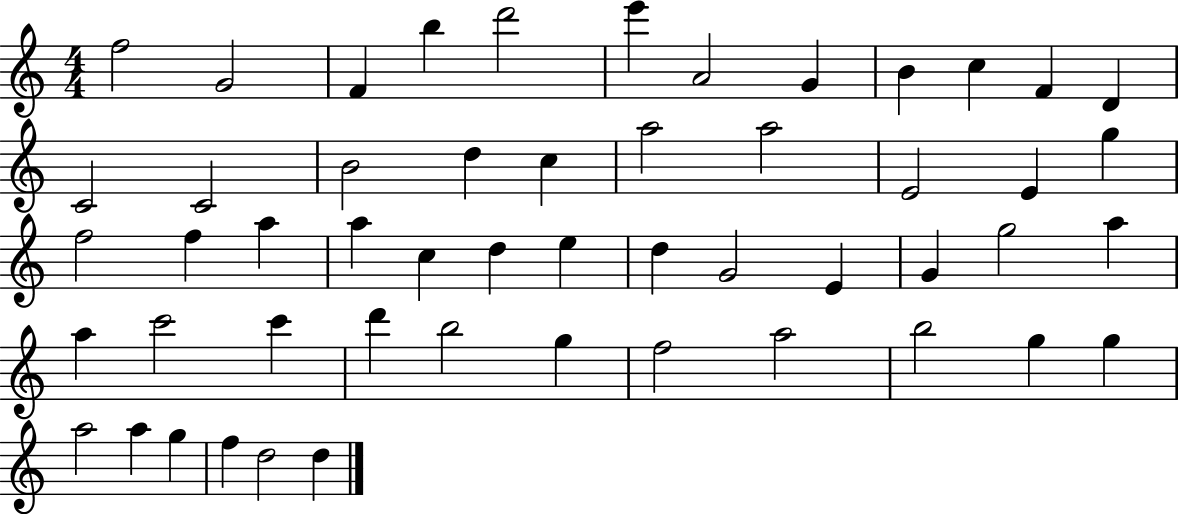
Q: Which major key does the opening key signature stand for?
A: C major